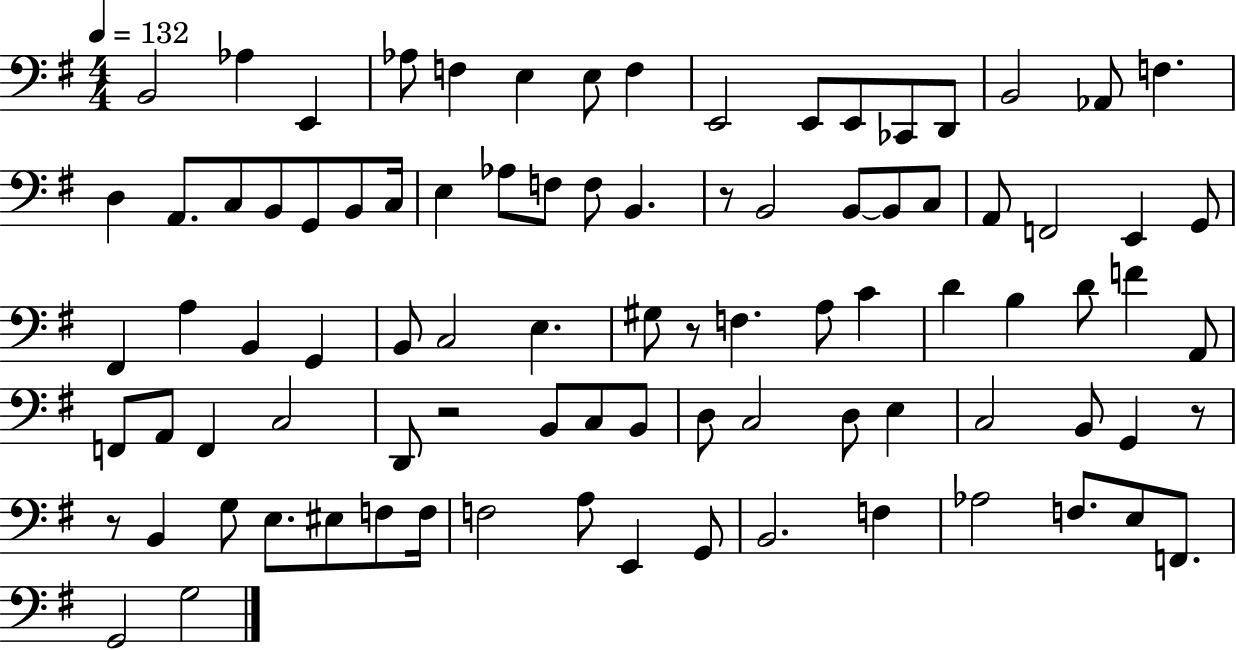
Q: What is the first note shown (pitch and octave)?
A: B2